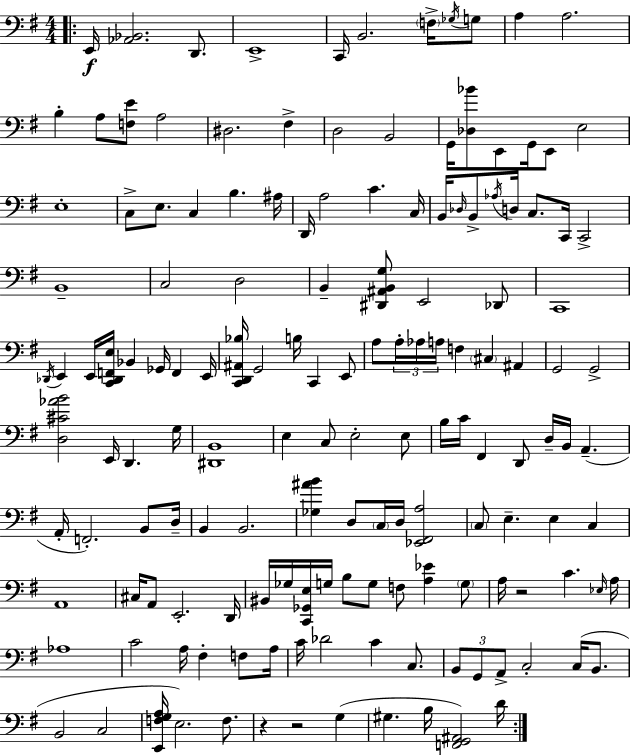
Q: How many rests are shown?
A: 3